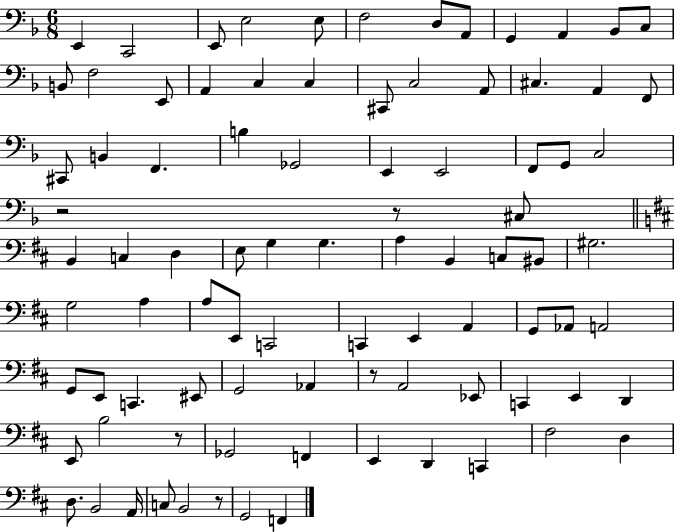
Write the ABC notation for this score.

X:1
T:
M:6/8
L:1/8
K:F clef=bass
E,,2 C,,4 | E,, E,4 E, | F,4 D, A,, | G,,2 A,,2 B,, C, |
=B,, F,4 E,, | A,,2 C,2 C,2 | ^C,, =C,4 A,, | ^C,3 A,,2 F,, |
^C,, =B,,2 F,,3 | =B,2 _G,,4 | E,,2 E,,4 | F,, G,, C,4 |
z4 z ^C, ||
K:D clef=bass
B,,2 =C,2 D,2 | E, G,2 G,3 | A,2 B,,2 =C, ^B,, | ^G,6 |
G,4 A,2 | A, E,, =C,,4 | =C,,2 E,,2 A,,2 | G,, _A,, =A,,4 |
G,, E,, =C,,3 ^E,, | G,,4 _A,,2 | z A,,4 _E,, | =C,,2 E,,2 D,,2 |
E,, B,4 z | _G,,4 =F,,2 | E,,2 D,,2 =C,,2 | F,4 D,2 |
D,3/2 B,,4 A,,/2 | =C, B,,4 z | G,,4 =F,,2 |]